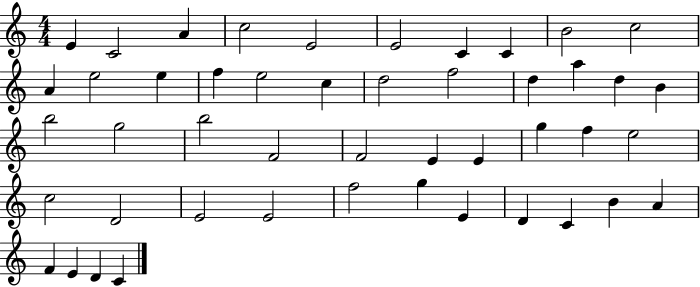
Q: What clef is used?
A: treble